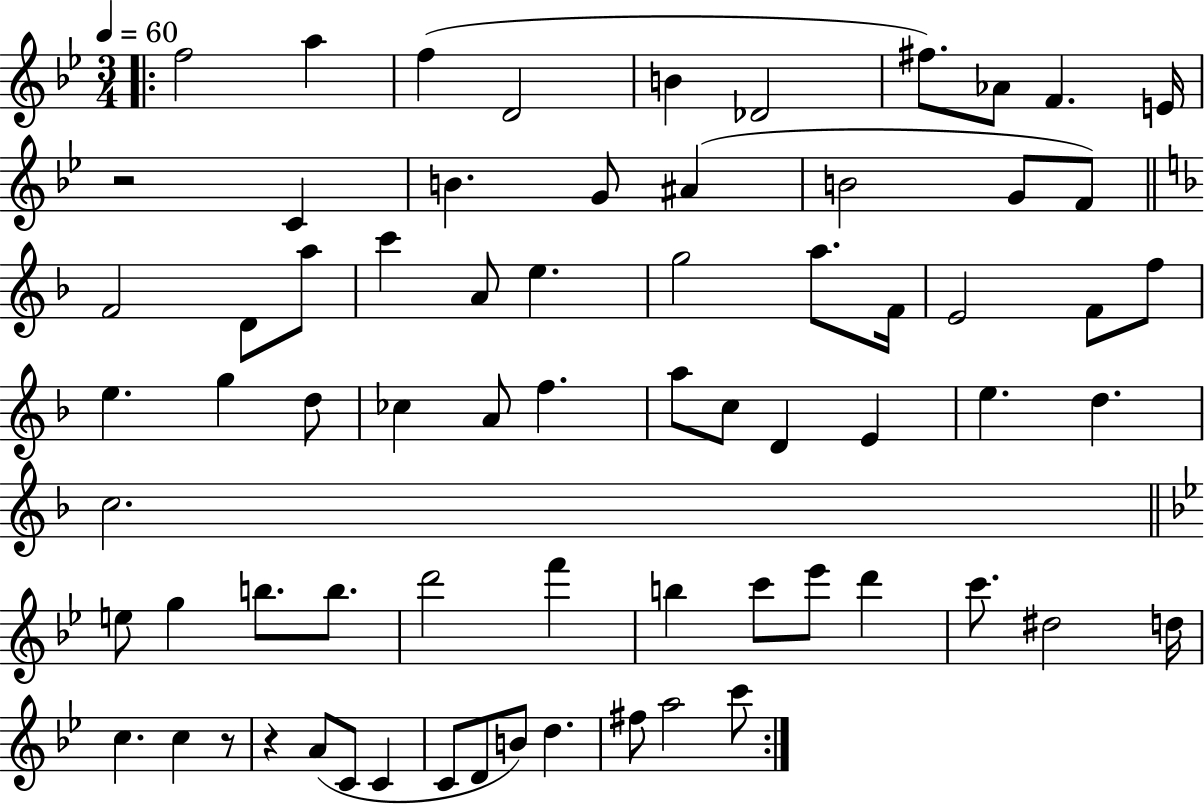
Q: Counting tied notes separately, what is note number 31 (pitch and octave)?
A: G5